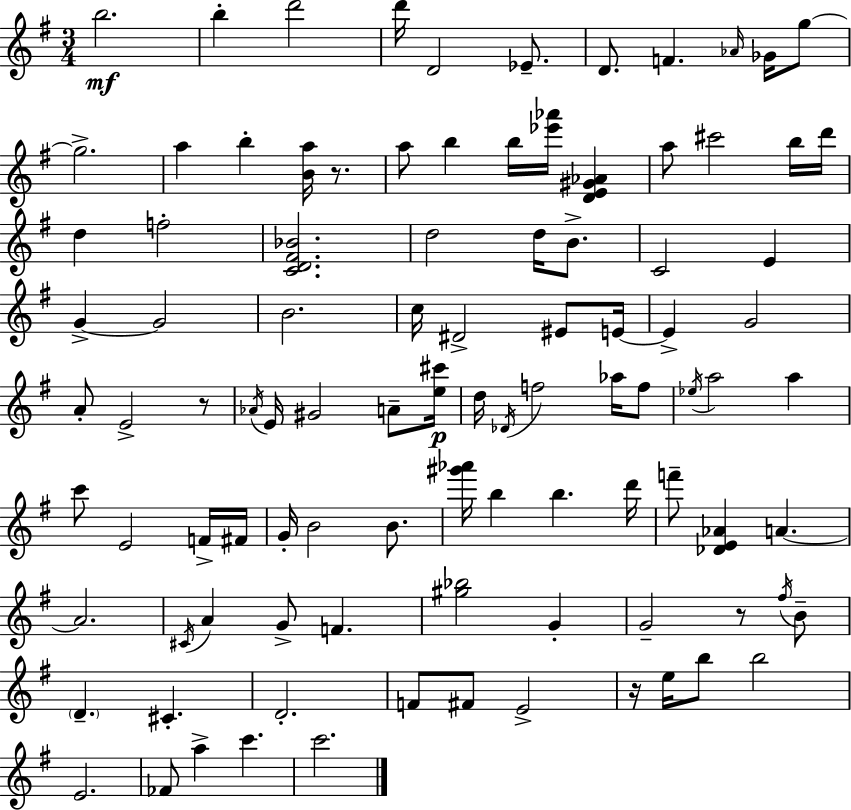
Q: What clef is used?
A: treble